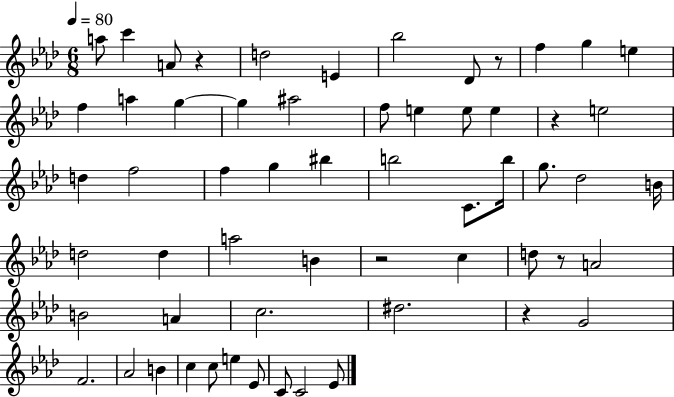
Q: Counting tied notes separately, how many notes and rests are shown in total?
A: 59